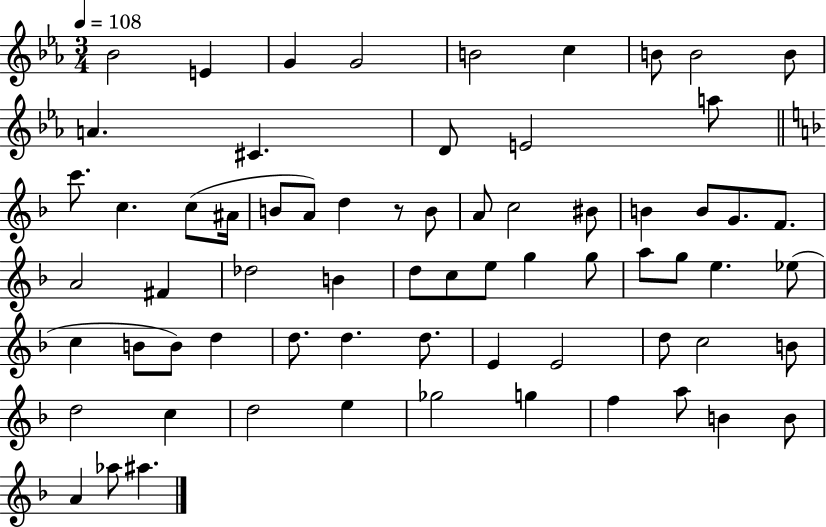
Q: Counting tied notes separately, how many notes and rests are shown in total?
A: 68